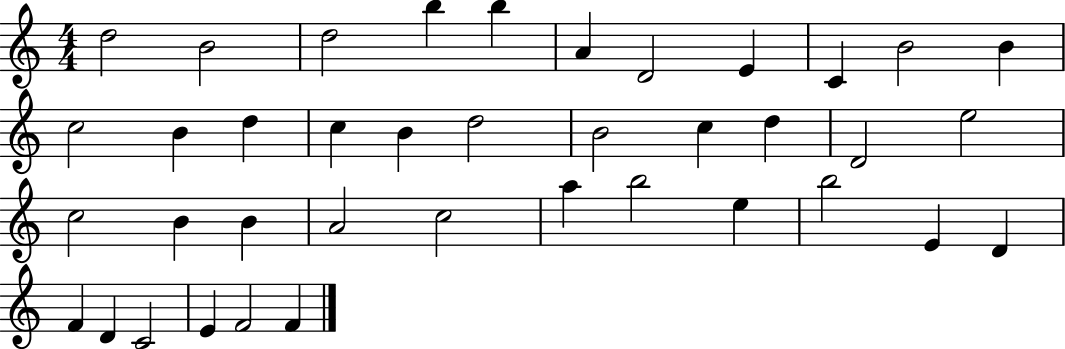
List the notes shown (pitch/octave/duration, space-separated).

D5/h B4/h D5/h B5/q B5/q A4/q D4/h E4/q C4/q B4/h B4/q C5/h B4/q D5/q C5/q B4/q D5/h B4/h C5/q D5/q D4/h E5/h C5/h B4/q B4/q A4/h C5/h A5/q B5/h E5/q B5/h E4/q D4/q F4/q D4/q C4/h E4/q F4/h F4/q